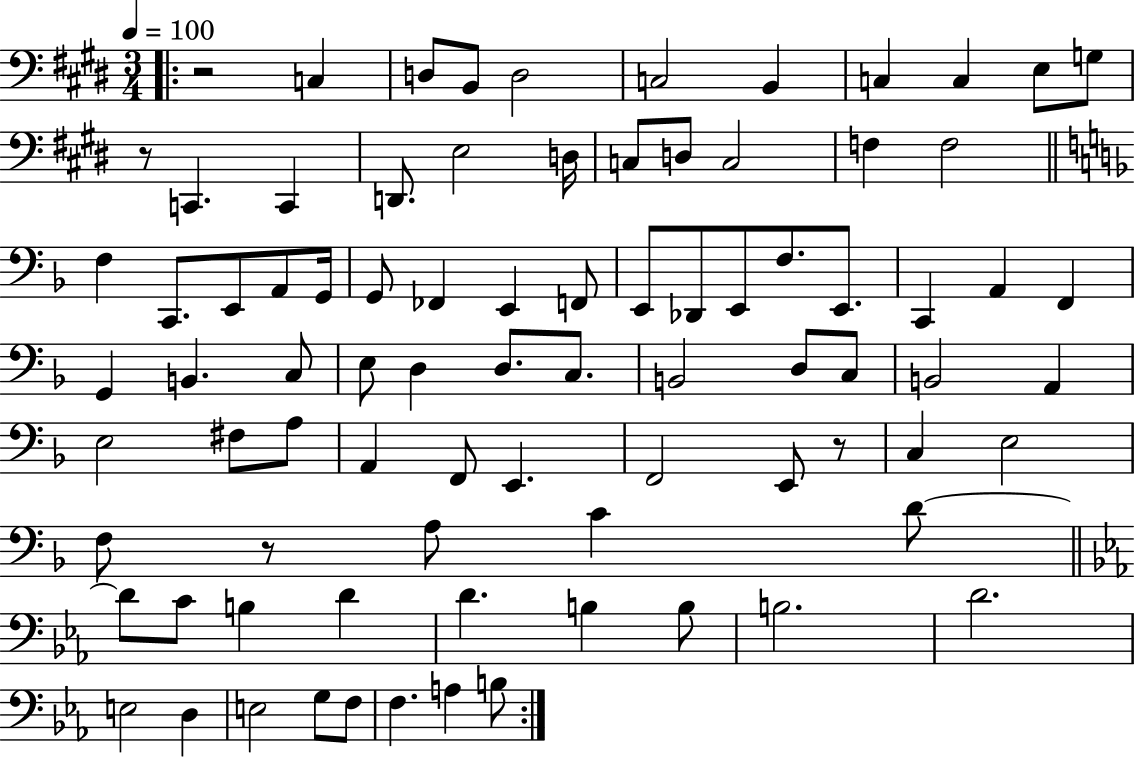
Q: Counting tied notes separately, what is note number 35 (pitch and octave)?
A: C2